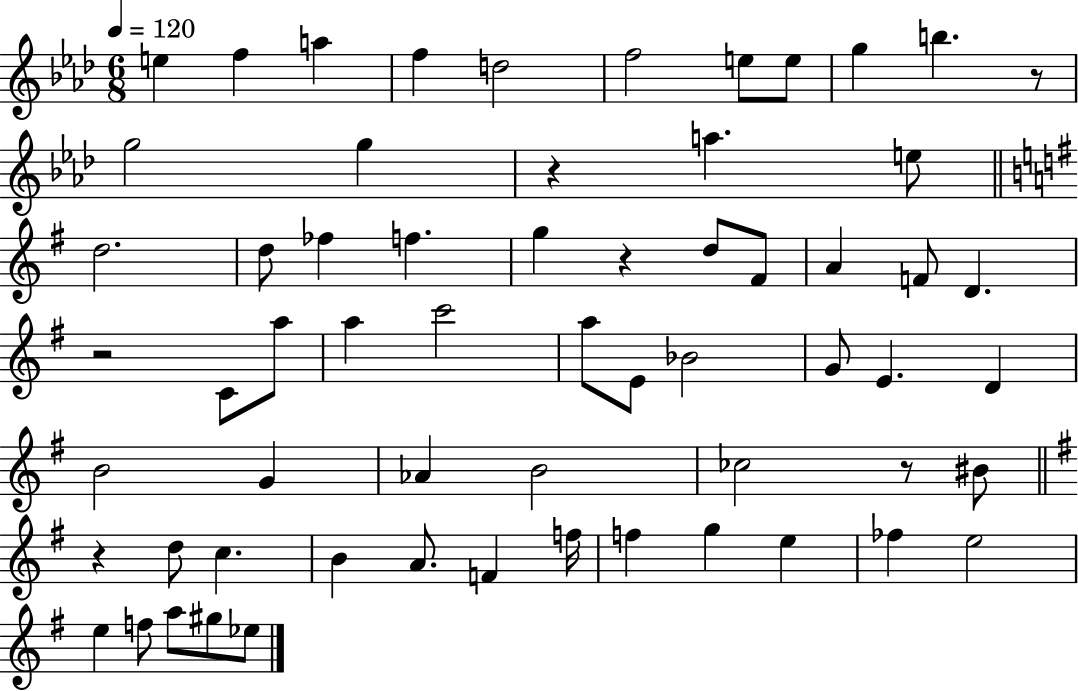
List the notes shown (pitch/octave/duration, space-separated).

E5/q F5/q A5/q F5/q D5/h F5/h E5/e E5/e G5/q B5/q. R/e G5/h G5/q R/q A5/q. E5/e D5/h. D5/e Fb5/q F5/q. G5/q R/q D5/e F#4/e A4/q F4/e D4/q. R/h C4/e A5/e A5/q C6/h A5/e E4/e Bb4/h G4/e E4/q. D4/q B4/h G4/q Ab4/q B4/h Cb5/h R/e B#4/e R/q D5/e C5/q. B4/q A4/e. F4/q F5/s F5/q G5/q E5/q Fb5/q E5/h E5/q F5/e A5/e G#5/e Eb5/e